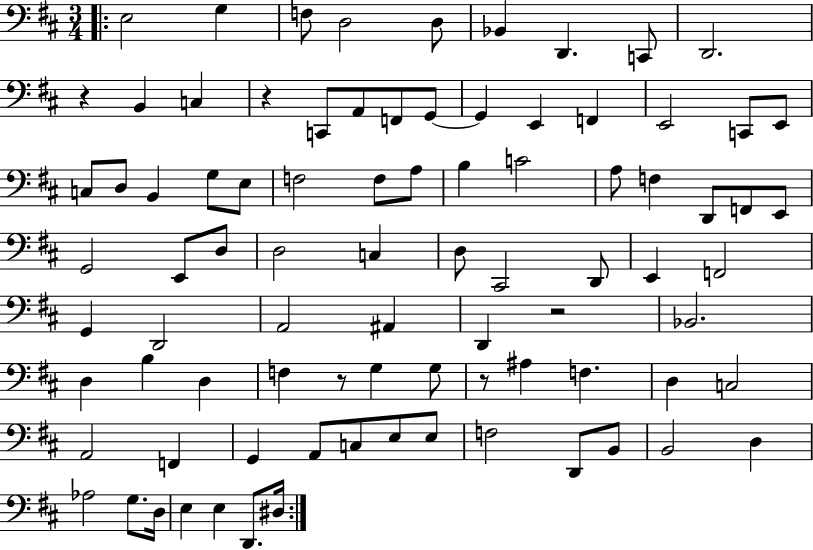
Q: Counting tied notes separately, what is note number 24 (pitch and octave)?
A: B2